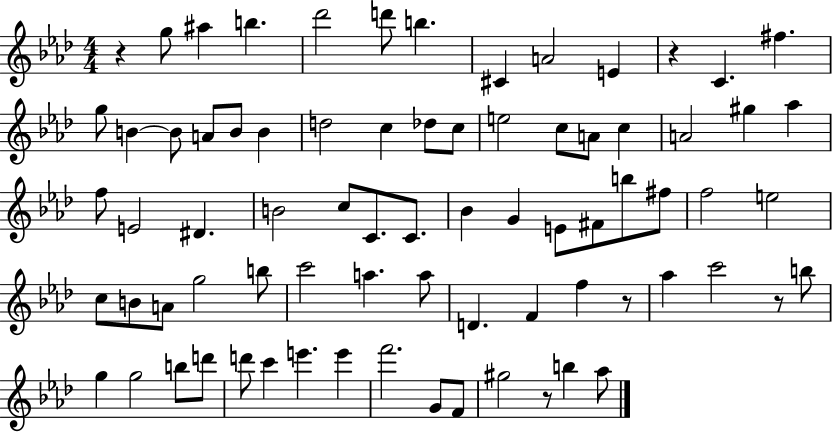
R/q G5/e A#5/q B5/q. Db6/h D6/e B5/q. C#4/q A4/h E4/q R/q C4/q. F#5/q. G5/e B4/q B4/e A4/e B4/e B4/q D5/h C5/q Db5/e C5/e E5/h C5/e A4/e C5/q A4/h G#5/q Ab5/q F5/e E4/h D#4/q. B4/h C5/e C4/e. C4/e. Bb4/q G4/q E4/e F#4/e B5/e F#5/e F5/h E5/h C5/e B4/e A4/e G5/h B5/e C6/h A5/q. A5/e D4/q. F4/q F5/q R/e Ab5/q C6/h R/e B5/e G5/q G5/h B5/e D6/e D6/e C6/q E6/q. E6/q F6/h. G4/e F4/e G#5/h R/e B5/q Ab5/e